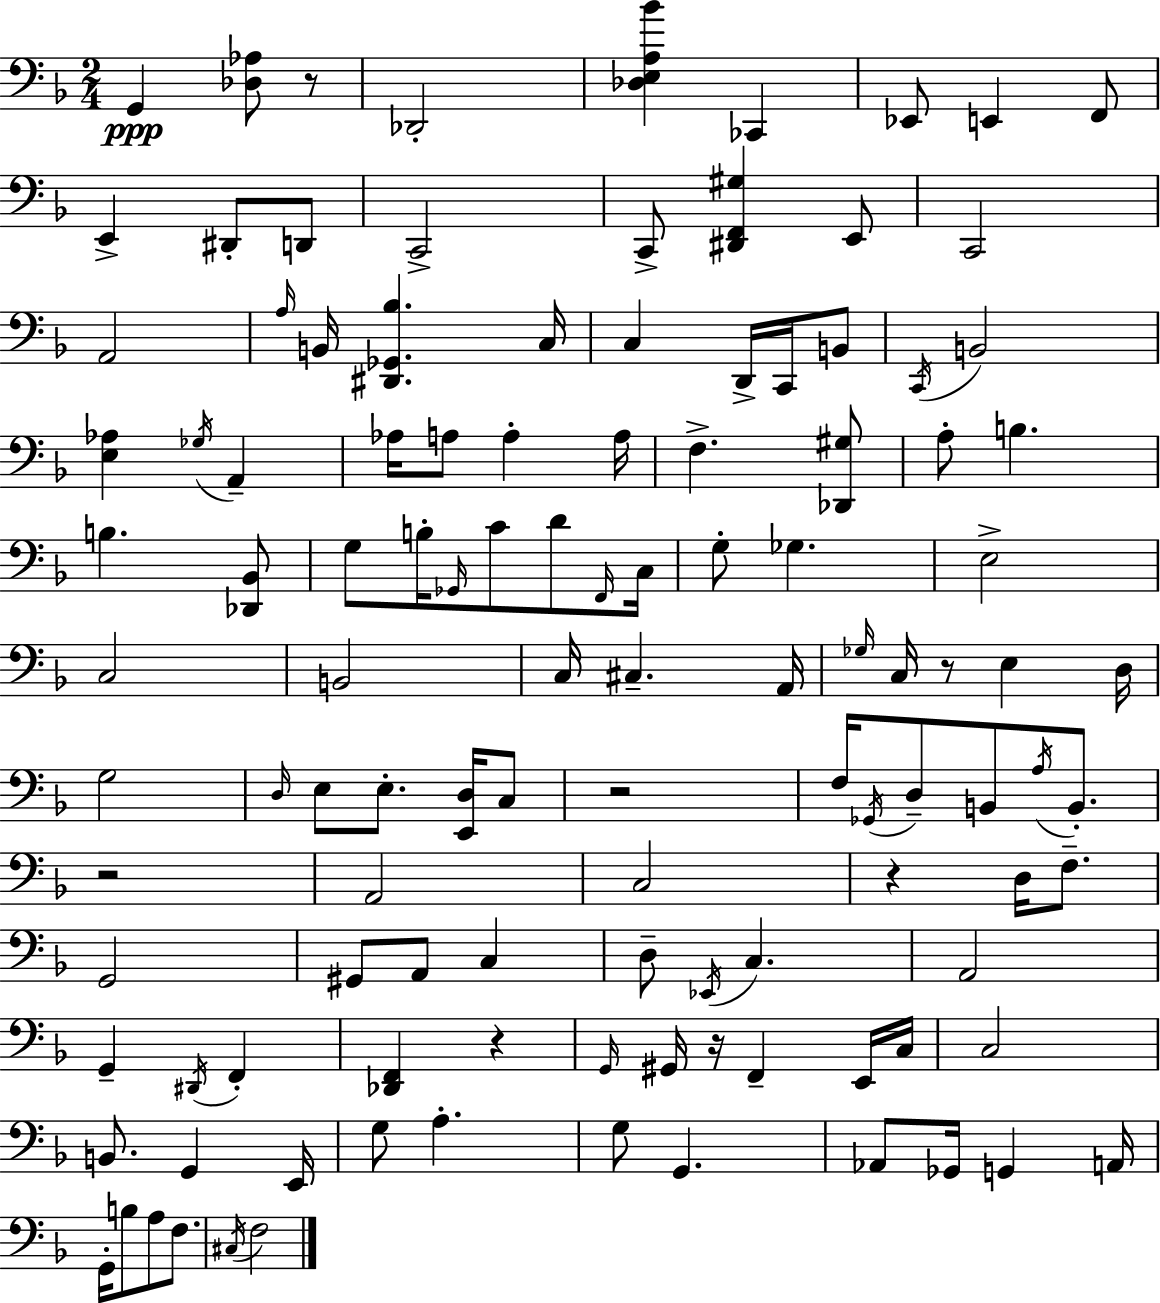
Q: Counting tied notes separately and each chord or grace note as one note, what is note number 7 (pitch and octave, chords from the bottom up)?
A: E2